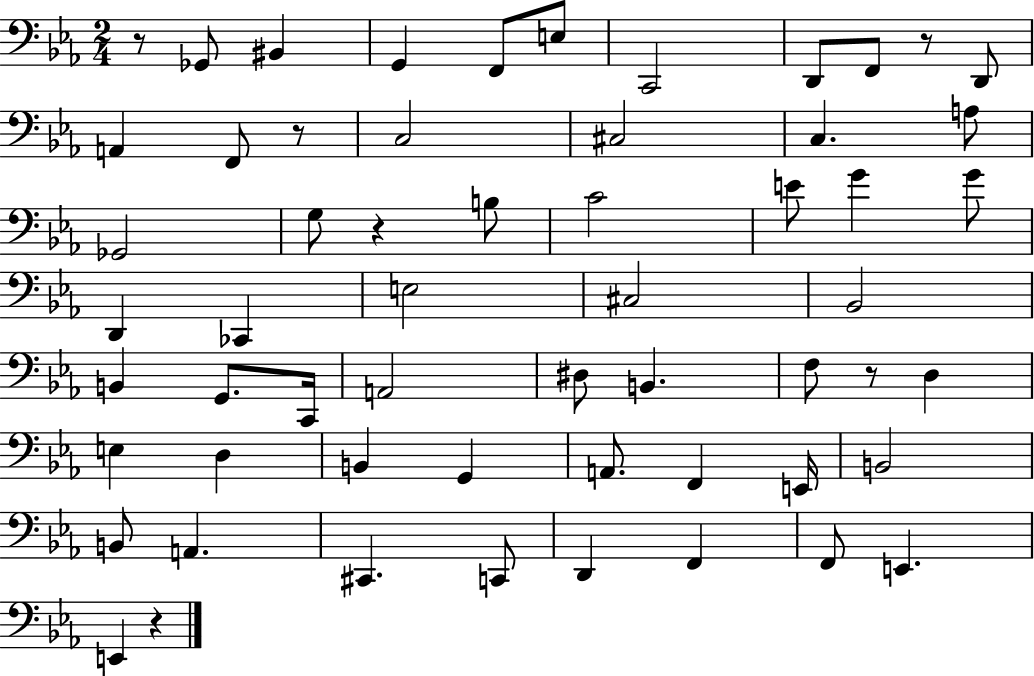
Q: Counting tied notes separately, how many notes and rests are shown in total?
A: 58